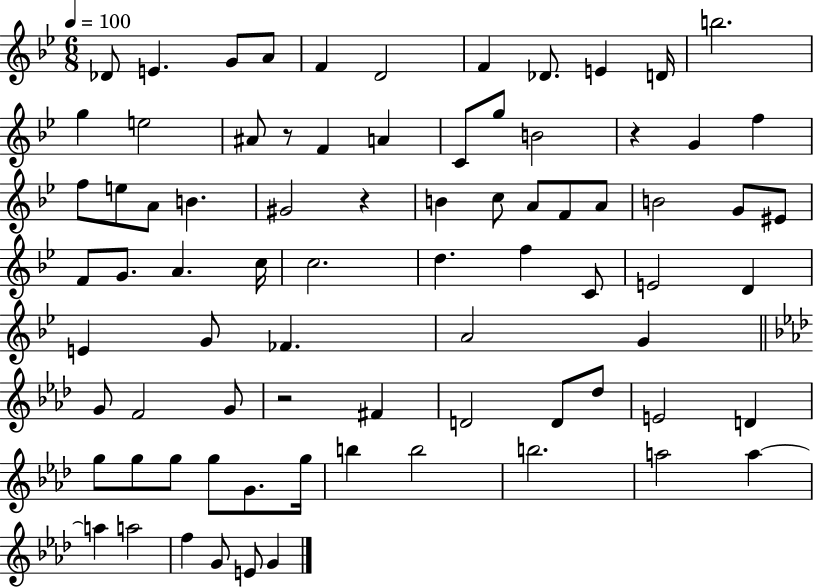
{
  \clef treble
  \numericTimeSignature
  \time 6/8
  \key bes \major
  \tempo 4 = 100
  des'8 e'4. g'8 a'8 | f'4 d'2 | f'4 des'8. e'4 d'16 | b''2. | \break g''4 e''2 | ais'8 r8 f'4 a'4 | c'8 g''8 b'2 | r4 g'4 f''4 | \break f''8 e''8 a'8 b'4. | gis'2 r4 | b'4 c''8 a'8 f'8 a'8 | b'2 g'8 eis'8 | \break f'8 g'8. a'4. c''16 | c''2. | d''4. f''4 c'8 | e'2 d'4 | \break e'4 g'8 fes'4. | a'2 g'4 | \bar "||" \break \key aes \major g'8 f'2 g'8 | r2 fis'4 | d'2 d'8 des''8 | e'2 d'4 | \break g''8 g''8 g''8 g''8 g'8. g''16 | b''4 b''2 | b''2. | a''2 a''4~ | \break a''4 a''2 | f''4 g'8 e'8 g'4 | \bar "|."
}